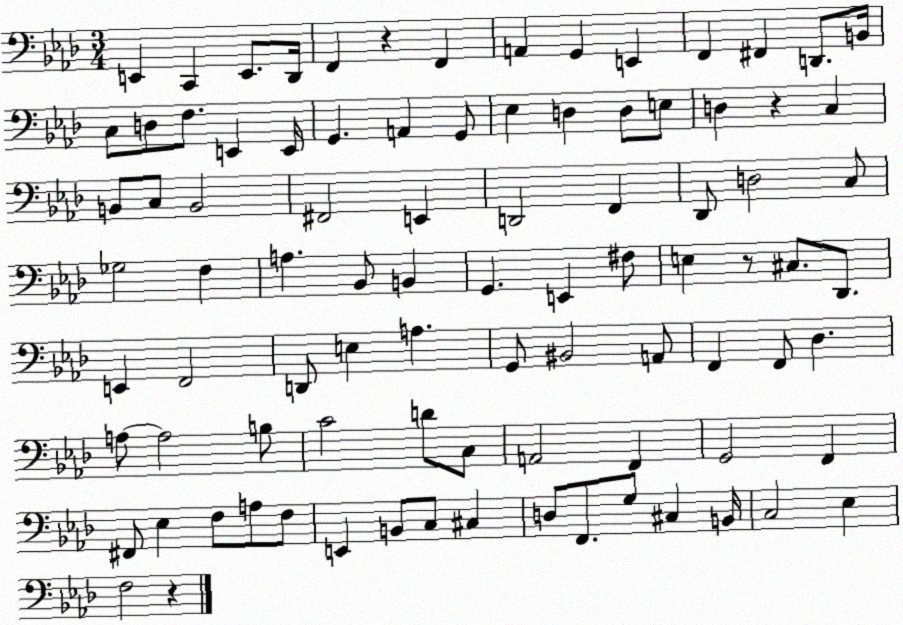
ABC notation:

X:1
T:
M:3/4
L:1/8
K:Ab clef=bass
=E,,2 C,,2 =E,,3/2 D,,/2 | F,,2 z2 F,,2 | =A,,2 G,,2 =E,,2 | F,,2 ^F,,2 =D,,3/2 =B,,/2 |
C, =D, F,3/2 =E,,2 =E,,/2 | G,,3 =A,,2 G,, | E,2 =D,2 =D, =E, | =D,2 z2 C,2 |
=B,, C, =B,,4 | ^F,,4 =E,,2 | =D,,4 F,,2 | D,, =D,4 C, |
_G,4 F,2 | =A,3 B,, =B,,2 | G,,3 =E,,2 ^F, | =E,2 z ^C,3/2 D,,3/2 |
=E,,2 F,,4 | =D,, =E,2 =A,3 | G,, ^B,,4 =A,, | F,,2 F,, D,3 |
=A,- =A,4 =B, | C4 =D C, | =A,,4 F,,2 | G,,4 F,,2 |
^F,, E,2 =F, =A, =F, | =E,,2 =B,, C, ^C,2 | =D, F,,3/2 G, ^C,2 =B,,/2 | C,4 E,2 |
F,4 z2 |]